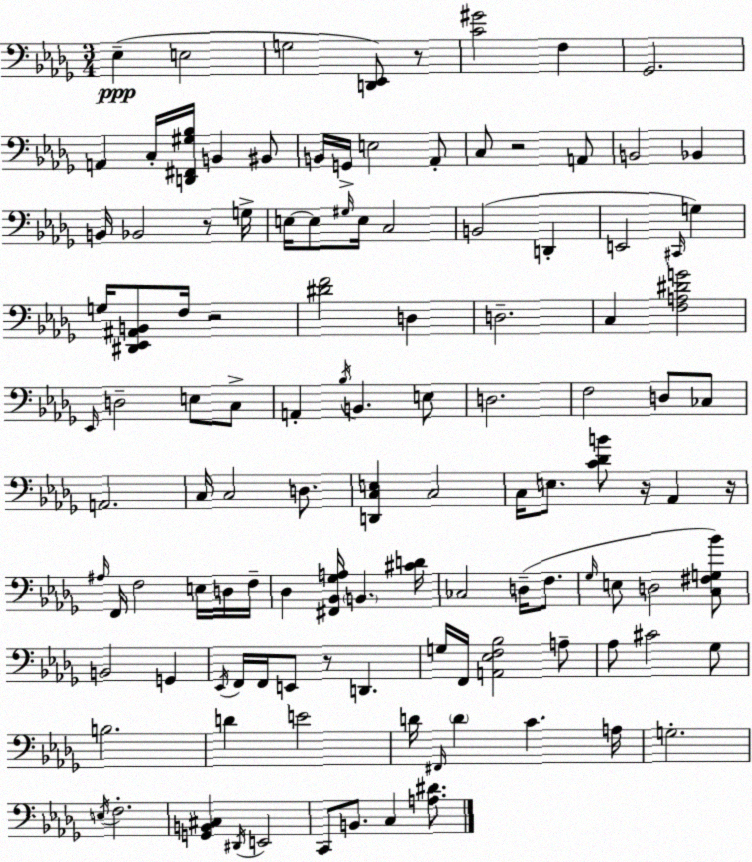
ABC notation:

X:1
T:
M:3/4
L:1/8
K:Bbm clef=bass
(!ppp!!tenuto!E,2 =E,4 | =G,4 [=D,,E,,]) z | [C^G]4 F,2 | G,,6 |
=A,,2 .C,/2 [=D,,^F,,^G,B,]/2 =B,,2 ^B,, | =B,,/2 !accent!=G,,/2 =E,4 .A,, | C, z4 =A,, | =B,,4 _B,,2 |
=B,,/2 _B,,4 z !accent!=G,/2 | =E,/2- =E, {^G,/2} =E,/2 C,4 | (=B,,4 .=D,,2 | =E,,4 {^C,,/2} =G,2) |
=G,/2 [^D,,E,,^A,,=B,,] F,/2 z4 | [^DF]4 =D,2 | !tenuto!=D,6 | C,2 [F,=A,^D=G]4 |
{E,,/2} !tenuto!=D,4 =E, !accent!C, | .=A,,2 {/B,/2} =B,,3 =E, | =D,6 | F,4 =D, _C, |
=A,,6 | C,/2 C,4 =D,3/2 | [=D,,C,=E,]2 C,4 | C,/2 =E,3/2 [CD=B] z/2 A,,2 z/2 |
{^A,/2} F,,/2 F,4 =E,/2 =D,/2 !tenuto!F,/2 | D,2 [^F,,B,,G,=A,]/2 =B,,3 [^C=D]/2 | _C,4 (!tenuto!=D,/2 F,3/2 | {G,/2} =E, =D,4 [C,^F,=G,B]) |
=B,,4 =G,,2 | {/E,,/2} F,,/2 F,,/2 =E,, z =D,,3 | =G,/2 F,,/2 [=A,,E,F,B,]4 !tenuto!=A, | A, ^C4 G, |
=B,6 | =D2 =E4 | =D/2 {^F,,/2} =D2 C3 =A,/2 | .=G,6 |
{/=E,/2} .F,6 | [=G,,=B,,^C,]2 {/^D,,/2} =E,,4 | C,, =B,,3/2 C,2 [=A,^D]3/2 |]